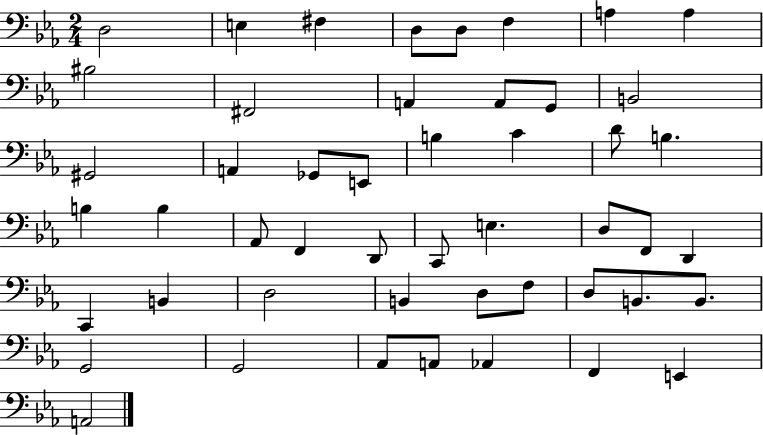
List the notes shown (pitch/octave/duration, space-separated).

D3/h E3/q F#3/q D3/e D3/e F3/q A3/q A3/q B#3/h F#2/h A2/q A2/e G2/e B2/h G#2/h A2/q Gb2/e E2/e B3/q C4/q D4/e B3/q. B3/q B3/q Ab2/e F2/q D2/e C2/e E3/q. D3/e F2/e D2/q C2/q B2/q D3/h B2/q D3/e F3/e D3/e B2/e. B2/e. G2/h G2/h Ab2/e A2/e Ab2/q F2/q E2/q A2/h